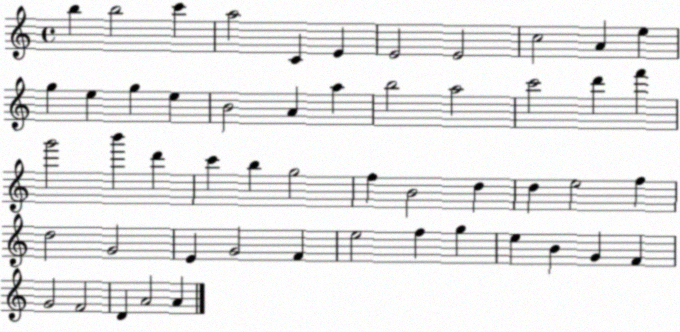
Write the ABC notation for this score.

X:1
T:
M:C
L:1/8
K:C
b2 b4 c'2 | a4 C2 E2 | E4 E4 | c4 A2 e2 |
g2 e2 g2 e2 | B4 A2 a2 | b4 a4 | c'4 d'2 f'2 |
g'4 b'2 d'2 | c'2 b2 g4 | f2 B4 d2 | d2 e4 f2 |
d4 G4 | E2 G4 F2 | e4 f2 g2 | e2 B2 G2 F2 |
G4 F4 | D2 A4 A2 |]